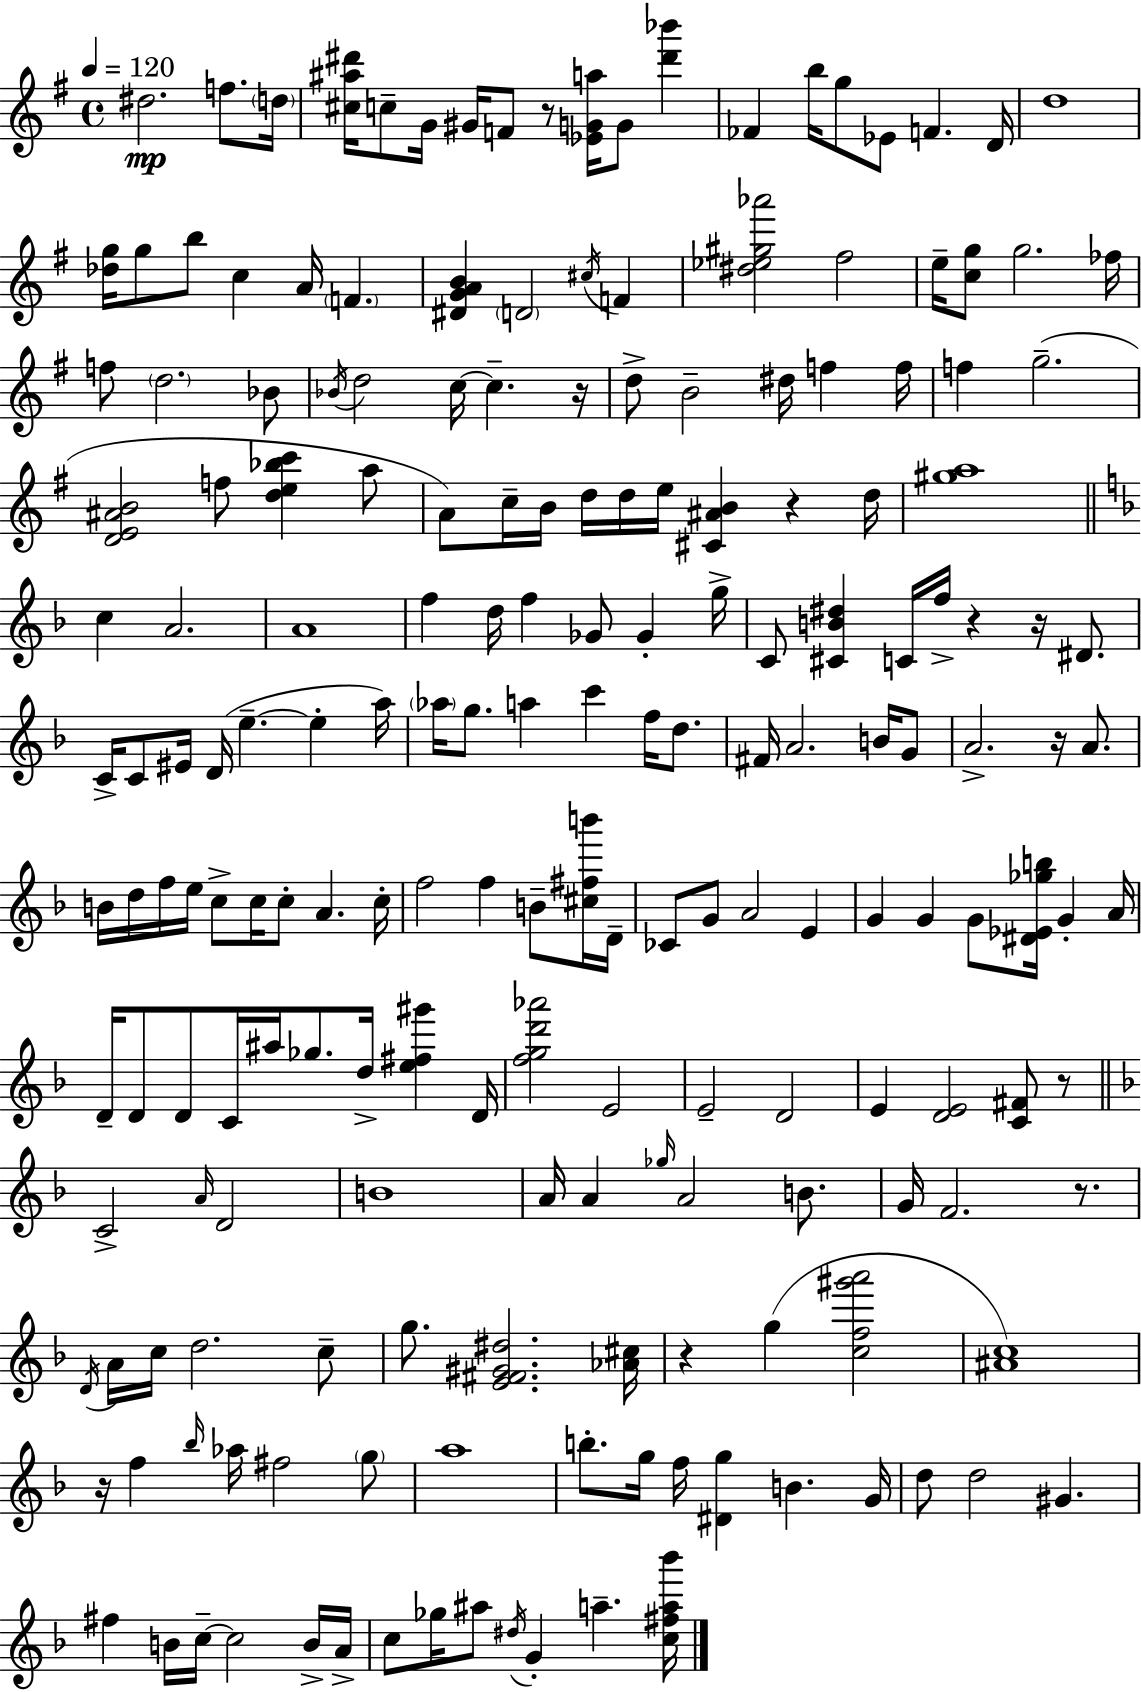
X:1
T:
M:C
L:1/8
Q:1/4=120
K:Em
!mp!^d6 =f3/2 =d/2 | [^c^a^d']/2 !tenuto!=c G/2 ^G/2 =F z [_E=G=a]/2 =G [^d'_b']2 | _F2 b/2 g _E =F3 D/2 | d8 |
[_dg]/2 g b c2 A/2 =F3 | [^DGAB]2 =D4 {/^c/2} =F2 | [^d_e^g_a']4 f4 | !tenuto!e/2 [cg] g6 _f/2 |
=f d6 _B | {/_B/2} d4 c/2- !tenuto!c3 z/2 | !accent!d !tenuto!B4 ^d/2 =f2 =f/2 | =f2 (!tenuto!g6 |
[DE^AB]4 =f [de_bc']2 =a | A) !tenuto!c/2 B/2 d/2 d/2 e/2 [^C^AB]2 z2 d/2 | [^ga]8 ||
K:F
c2 A6 | A8 | f2 d/2 f2 _G ._G2 !accent!=g/2 | C [^C=B^d]2 =C/2 !accent!f/2 z2 z/2 ^D3/2 |
!accent!C/2 C ^E/2 (D/2 !tenuto!=e3- .=e2 a/2) | _a/2 g3/2 =a2 c'2 f/2 d3/2 | ^F/2 A6 =B/2 G | !accent!A6 z/2 A3/2 |
=B/2 d/2 f/2 e/2 !accent!c c/2 .c A3 .c/2 | f4 f2 !tenuto!=B [^c^f=b']/2 !tenuto!D/2 | _C G A4 E2 | G2 G2 G [^D_E_g=b]/2 .=G2 A/2 |
!tenuto!D/2 D D C/2 ^a/2 _g3/2 !accent!d/2 [e^f^g']2 D/2 | [fgd'_a']4 E4 | !tenuto!E4 D4 | E2 [DE]4 [C^F] z ||
K:F
!accent!C4 {A/2} D4 | =B8 | A/2 A2 {_g/2} A4 =B3/2 | G/2 F6 z3/2 |
{/D/2} A/2 c/2 d6 !tenuto!c | g3/2 [E^F^G^d]6 [_A^c]/2 | z2 (g2 [cf^g'a']4 | [^Ac]8) |
z/2 f2 {b/2} _a/2 ^f4 g | a8 | .=b3/2 g/2 f/2 [^Dg]2 =B3 G/2 | d d4 ^G3 |
^f2 =B/2 !tenuto!c/2- c4 !accent!=B/2 !accent!A/2 | c _g/2 ^a {/^d/2} .=G2 !tenuto!=a3 [c^f=ab']/2 |]